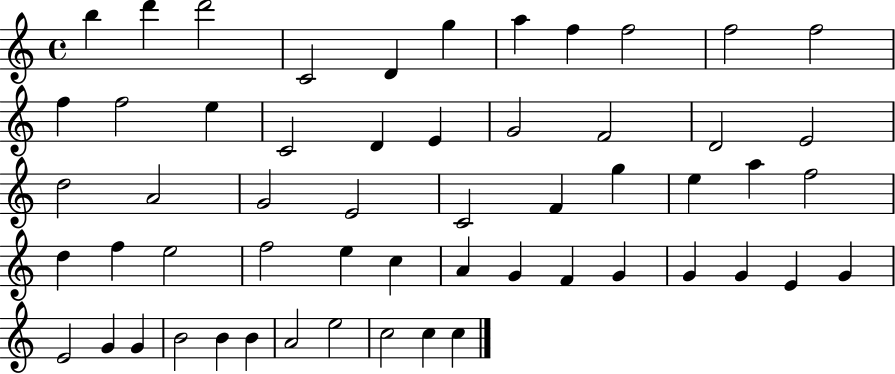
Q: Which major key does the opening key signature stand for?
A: C major